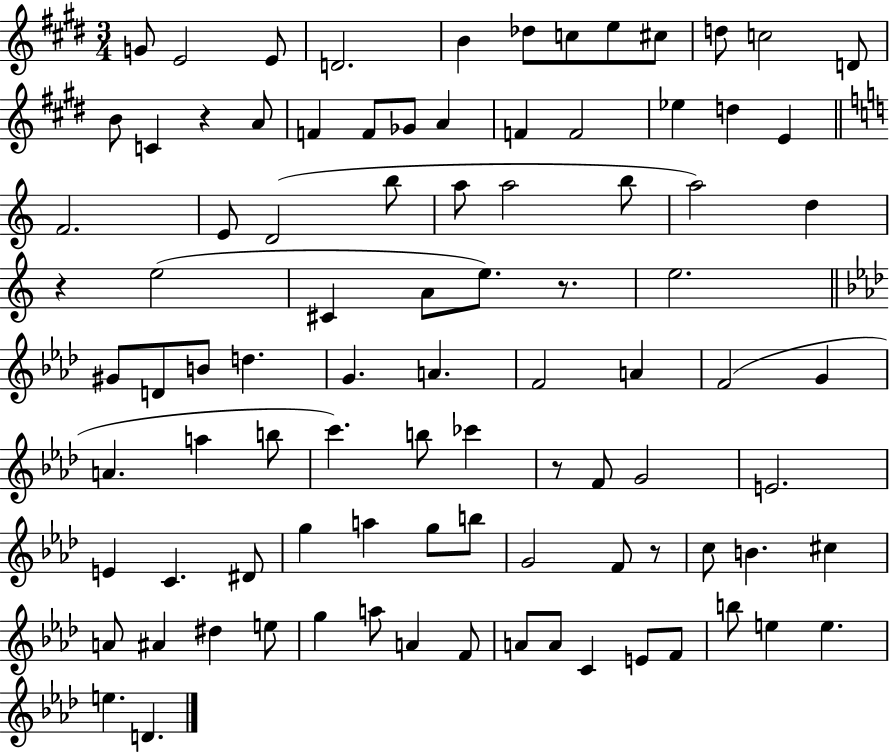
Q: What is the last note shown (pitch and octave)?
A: D4